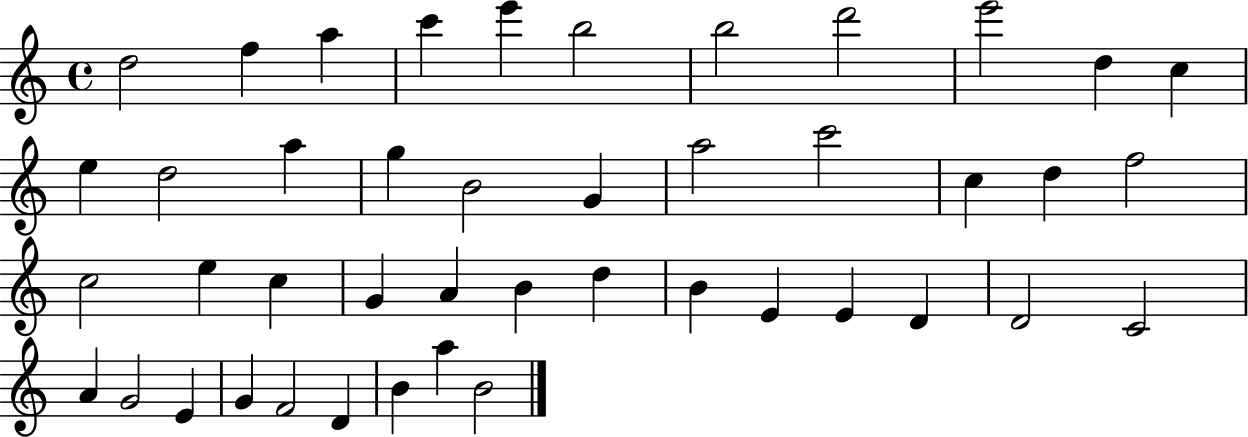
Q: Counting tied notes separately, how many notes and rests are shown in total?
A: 44